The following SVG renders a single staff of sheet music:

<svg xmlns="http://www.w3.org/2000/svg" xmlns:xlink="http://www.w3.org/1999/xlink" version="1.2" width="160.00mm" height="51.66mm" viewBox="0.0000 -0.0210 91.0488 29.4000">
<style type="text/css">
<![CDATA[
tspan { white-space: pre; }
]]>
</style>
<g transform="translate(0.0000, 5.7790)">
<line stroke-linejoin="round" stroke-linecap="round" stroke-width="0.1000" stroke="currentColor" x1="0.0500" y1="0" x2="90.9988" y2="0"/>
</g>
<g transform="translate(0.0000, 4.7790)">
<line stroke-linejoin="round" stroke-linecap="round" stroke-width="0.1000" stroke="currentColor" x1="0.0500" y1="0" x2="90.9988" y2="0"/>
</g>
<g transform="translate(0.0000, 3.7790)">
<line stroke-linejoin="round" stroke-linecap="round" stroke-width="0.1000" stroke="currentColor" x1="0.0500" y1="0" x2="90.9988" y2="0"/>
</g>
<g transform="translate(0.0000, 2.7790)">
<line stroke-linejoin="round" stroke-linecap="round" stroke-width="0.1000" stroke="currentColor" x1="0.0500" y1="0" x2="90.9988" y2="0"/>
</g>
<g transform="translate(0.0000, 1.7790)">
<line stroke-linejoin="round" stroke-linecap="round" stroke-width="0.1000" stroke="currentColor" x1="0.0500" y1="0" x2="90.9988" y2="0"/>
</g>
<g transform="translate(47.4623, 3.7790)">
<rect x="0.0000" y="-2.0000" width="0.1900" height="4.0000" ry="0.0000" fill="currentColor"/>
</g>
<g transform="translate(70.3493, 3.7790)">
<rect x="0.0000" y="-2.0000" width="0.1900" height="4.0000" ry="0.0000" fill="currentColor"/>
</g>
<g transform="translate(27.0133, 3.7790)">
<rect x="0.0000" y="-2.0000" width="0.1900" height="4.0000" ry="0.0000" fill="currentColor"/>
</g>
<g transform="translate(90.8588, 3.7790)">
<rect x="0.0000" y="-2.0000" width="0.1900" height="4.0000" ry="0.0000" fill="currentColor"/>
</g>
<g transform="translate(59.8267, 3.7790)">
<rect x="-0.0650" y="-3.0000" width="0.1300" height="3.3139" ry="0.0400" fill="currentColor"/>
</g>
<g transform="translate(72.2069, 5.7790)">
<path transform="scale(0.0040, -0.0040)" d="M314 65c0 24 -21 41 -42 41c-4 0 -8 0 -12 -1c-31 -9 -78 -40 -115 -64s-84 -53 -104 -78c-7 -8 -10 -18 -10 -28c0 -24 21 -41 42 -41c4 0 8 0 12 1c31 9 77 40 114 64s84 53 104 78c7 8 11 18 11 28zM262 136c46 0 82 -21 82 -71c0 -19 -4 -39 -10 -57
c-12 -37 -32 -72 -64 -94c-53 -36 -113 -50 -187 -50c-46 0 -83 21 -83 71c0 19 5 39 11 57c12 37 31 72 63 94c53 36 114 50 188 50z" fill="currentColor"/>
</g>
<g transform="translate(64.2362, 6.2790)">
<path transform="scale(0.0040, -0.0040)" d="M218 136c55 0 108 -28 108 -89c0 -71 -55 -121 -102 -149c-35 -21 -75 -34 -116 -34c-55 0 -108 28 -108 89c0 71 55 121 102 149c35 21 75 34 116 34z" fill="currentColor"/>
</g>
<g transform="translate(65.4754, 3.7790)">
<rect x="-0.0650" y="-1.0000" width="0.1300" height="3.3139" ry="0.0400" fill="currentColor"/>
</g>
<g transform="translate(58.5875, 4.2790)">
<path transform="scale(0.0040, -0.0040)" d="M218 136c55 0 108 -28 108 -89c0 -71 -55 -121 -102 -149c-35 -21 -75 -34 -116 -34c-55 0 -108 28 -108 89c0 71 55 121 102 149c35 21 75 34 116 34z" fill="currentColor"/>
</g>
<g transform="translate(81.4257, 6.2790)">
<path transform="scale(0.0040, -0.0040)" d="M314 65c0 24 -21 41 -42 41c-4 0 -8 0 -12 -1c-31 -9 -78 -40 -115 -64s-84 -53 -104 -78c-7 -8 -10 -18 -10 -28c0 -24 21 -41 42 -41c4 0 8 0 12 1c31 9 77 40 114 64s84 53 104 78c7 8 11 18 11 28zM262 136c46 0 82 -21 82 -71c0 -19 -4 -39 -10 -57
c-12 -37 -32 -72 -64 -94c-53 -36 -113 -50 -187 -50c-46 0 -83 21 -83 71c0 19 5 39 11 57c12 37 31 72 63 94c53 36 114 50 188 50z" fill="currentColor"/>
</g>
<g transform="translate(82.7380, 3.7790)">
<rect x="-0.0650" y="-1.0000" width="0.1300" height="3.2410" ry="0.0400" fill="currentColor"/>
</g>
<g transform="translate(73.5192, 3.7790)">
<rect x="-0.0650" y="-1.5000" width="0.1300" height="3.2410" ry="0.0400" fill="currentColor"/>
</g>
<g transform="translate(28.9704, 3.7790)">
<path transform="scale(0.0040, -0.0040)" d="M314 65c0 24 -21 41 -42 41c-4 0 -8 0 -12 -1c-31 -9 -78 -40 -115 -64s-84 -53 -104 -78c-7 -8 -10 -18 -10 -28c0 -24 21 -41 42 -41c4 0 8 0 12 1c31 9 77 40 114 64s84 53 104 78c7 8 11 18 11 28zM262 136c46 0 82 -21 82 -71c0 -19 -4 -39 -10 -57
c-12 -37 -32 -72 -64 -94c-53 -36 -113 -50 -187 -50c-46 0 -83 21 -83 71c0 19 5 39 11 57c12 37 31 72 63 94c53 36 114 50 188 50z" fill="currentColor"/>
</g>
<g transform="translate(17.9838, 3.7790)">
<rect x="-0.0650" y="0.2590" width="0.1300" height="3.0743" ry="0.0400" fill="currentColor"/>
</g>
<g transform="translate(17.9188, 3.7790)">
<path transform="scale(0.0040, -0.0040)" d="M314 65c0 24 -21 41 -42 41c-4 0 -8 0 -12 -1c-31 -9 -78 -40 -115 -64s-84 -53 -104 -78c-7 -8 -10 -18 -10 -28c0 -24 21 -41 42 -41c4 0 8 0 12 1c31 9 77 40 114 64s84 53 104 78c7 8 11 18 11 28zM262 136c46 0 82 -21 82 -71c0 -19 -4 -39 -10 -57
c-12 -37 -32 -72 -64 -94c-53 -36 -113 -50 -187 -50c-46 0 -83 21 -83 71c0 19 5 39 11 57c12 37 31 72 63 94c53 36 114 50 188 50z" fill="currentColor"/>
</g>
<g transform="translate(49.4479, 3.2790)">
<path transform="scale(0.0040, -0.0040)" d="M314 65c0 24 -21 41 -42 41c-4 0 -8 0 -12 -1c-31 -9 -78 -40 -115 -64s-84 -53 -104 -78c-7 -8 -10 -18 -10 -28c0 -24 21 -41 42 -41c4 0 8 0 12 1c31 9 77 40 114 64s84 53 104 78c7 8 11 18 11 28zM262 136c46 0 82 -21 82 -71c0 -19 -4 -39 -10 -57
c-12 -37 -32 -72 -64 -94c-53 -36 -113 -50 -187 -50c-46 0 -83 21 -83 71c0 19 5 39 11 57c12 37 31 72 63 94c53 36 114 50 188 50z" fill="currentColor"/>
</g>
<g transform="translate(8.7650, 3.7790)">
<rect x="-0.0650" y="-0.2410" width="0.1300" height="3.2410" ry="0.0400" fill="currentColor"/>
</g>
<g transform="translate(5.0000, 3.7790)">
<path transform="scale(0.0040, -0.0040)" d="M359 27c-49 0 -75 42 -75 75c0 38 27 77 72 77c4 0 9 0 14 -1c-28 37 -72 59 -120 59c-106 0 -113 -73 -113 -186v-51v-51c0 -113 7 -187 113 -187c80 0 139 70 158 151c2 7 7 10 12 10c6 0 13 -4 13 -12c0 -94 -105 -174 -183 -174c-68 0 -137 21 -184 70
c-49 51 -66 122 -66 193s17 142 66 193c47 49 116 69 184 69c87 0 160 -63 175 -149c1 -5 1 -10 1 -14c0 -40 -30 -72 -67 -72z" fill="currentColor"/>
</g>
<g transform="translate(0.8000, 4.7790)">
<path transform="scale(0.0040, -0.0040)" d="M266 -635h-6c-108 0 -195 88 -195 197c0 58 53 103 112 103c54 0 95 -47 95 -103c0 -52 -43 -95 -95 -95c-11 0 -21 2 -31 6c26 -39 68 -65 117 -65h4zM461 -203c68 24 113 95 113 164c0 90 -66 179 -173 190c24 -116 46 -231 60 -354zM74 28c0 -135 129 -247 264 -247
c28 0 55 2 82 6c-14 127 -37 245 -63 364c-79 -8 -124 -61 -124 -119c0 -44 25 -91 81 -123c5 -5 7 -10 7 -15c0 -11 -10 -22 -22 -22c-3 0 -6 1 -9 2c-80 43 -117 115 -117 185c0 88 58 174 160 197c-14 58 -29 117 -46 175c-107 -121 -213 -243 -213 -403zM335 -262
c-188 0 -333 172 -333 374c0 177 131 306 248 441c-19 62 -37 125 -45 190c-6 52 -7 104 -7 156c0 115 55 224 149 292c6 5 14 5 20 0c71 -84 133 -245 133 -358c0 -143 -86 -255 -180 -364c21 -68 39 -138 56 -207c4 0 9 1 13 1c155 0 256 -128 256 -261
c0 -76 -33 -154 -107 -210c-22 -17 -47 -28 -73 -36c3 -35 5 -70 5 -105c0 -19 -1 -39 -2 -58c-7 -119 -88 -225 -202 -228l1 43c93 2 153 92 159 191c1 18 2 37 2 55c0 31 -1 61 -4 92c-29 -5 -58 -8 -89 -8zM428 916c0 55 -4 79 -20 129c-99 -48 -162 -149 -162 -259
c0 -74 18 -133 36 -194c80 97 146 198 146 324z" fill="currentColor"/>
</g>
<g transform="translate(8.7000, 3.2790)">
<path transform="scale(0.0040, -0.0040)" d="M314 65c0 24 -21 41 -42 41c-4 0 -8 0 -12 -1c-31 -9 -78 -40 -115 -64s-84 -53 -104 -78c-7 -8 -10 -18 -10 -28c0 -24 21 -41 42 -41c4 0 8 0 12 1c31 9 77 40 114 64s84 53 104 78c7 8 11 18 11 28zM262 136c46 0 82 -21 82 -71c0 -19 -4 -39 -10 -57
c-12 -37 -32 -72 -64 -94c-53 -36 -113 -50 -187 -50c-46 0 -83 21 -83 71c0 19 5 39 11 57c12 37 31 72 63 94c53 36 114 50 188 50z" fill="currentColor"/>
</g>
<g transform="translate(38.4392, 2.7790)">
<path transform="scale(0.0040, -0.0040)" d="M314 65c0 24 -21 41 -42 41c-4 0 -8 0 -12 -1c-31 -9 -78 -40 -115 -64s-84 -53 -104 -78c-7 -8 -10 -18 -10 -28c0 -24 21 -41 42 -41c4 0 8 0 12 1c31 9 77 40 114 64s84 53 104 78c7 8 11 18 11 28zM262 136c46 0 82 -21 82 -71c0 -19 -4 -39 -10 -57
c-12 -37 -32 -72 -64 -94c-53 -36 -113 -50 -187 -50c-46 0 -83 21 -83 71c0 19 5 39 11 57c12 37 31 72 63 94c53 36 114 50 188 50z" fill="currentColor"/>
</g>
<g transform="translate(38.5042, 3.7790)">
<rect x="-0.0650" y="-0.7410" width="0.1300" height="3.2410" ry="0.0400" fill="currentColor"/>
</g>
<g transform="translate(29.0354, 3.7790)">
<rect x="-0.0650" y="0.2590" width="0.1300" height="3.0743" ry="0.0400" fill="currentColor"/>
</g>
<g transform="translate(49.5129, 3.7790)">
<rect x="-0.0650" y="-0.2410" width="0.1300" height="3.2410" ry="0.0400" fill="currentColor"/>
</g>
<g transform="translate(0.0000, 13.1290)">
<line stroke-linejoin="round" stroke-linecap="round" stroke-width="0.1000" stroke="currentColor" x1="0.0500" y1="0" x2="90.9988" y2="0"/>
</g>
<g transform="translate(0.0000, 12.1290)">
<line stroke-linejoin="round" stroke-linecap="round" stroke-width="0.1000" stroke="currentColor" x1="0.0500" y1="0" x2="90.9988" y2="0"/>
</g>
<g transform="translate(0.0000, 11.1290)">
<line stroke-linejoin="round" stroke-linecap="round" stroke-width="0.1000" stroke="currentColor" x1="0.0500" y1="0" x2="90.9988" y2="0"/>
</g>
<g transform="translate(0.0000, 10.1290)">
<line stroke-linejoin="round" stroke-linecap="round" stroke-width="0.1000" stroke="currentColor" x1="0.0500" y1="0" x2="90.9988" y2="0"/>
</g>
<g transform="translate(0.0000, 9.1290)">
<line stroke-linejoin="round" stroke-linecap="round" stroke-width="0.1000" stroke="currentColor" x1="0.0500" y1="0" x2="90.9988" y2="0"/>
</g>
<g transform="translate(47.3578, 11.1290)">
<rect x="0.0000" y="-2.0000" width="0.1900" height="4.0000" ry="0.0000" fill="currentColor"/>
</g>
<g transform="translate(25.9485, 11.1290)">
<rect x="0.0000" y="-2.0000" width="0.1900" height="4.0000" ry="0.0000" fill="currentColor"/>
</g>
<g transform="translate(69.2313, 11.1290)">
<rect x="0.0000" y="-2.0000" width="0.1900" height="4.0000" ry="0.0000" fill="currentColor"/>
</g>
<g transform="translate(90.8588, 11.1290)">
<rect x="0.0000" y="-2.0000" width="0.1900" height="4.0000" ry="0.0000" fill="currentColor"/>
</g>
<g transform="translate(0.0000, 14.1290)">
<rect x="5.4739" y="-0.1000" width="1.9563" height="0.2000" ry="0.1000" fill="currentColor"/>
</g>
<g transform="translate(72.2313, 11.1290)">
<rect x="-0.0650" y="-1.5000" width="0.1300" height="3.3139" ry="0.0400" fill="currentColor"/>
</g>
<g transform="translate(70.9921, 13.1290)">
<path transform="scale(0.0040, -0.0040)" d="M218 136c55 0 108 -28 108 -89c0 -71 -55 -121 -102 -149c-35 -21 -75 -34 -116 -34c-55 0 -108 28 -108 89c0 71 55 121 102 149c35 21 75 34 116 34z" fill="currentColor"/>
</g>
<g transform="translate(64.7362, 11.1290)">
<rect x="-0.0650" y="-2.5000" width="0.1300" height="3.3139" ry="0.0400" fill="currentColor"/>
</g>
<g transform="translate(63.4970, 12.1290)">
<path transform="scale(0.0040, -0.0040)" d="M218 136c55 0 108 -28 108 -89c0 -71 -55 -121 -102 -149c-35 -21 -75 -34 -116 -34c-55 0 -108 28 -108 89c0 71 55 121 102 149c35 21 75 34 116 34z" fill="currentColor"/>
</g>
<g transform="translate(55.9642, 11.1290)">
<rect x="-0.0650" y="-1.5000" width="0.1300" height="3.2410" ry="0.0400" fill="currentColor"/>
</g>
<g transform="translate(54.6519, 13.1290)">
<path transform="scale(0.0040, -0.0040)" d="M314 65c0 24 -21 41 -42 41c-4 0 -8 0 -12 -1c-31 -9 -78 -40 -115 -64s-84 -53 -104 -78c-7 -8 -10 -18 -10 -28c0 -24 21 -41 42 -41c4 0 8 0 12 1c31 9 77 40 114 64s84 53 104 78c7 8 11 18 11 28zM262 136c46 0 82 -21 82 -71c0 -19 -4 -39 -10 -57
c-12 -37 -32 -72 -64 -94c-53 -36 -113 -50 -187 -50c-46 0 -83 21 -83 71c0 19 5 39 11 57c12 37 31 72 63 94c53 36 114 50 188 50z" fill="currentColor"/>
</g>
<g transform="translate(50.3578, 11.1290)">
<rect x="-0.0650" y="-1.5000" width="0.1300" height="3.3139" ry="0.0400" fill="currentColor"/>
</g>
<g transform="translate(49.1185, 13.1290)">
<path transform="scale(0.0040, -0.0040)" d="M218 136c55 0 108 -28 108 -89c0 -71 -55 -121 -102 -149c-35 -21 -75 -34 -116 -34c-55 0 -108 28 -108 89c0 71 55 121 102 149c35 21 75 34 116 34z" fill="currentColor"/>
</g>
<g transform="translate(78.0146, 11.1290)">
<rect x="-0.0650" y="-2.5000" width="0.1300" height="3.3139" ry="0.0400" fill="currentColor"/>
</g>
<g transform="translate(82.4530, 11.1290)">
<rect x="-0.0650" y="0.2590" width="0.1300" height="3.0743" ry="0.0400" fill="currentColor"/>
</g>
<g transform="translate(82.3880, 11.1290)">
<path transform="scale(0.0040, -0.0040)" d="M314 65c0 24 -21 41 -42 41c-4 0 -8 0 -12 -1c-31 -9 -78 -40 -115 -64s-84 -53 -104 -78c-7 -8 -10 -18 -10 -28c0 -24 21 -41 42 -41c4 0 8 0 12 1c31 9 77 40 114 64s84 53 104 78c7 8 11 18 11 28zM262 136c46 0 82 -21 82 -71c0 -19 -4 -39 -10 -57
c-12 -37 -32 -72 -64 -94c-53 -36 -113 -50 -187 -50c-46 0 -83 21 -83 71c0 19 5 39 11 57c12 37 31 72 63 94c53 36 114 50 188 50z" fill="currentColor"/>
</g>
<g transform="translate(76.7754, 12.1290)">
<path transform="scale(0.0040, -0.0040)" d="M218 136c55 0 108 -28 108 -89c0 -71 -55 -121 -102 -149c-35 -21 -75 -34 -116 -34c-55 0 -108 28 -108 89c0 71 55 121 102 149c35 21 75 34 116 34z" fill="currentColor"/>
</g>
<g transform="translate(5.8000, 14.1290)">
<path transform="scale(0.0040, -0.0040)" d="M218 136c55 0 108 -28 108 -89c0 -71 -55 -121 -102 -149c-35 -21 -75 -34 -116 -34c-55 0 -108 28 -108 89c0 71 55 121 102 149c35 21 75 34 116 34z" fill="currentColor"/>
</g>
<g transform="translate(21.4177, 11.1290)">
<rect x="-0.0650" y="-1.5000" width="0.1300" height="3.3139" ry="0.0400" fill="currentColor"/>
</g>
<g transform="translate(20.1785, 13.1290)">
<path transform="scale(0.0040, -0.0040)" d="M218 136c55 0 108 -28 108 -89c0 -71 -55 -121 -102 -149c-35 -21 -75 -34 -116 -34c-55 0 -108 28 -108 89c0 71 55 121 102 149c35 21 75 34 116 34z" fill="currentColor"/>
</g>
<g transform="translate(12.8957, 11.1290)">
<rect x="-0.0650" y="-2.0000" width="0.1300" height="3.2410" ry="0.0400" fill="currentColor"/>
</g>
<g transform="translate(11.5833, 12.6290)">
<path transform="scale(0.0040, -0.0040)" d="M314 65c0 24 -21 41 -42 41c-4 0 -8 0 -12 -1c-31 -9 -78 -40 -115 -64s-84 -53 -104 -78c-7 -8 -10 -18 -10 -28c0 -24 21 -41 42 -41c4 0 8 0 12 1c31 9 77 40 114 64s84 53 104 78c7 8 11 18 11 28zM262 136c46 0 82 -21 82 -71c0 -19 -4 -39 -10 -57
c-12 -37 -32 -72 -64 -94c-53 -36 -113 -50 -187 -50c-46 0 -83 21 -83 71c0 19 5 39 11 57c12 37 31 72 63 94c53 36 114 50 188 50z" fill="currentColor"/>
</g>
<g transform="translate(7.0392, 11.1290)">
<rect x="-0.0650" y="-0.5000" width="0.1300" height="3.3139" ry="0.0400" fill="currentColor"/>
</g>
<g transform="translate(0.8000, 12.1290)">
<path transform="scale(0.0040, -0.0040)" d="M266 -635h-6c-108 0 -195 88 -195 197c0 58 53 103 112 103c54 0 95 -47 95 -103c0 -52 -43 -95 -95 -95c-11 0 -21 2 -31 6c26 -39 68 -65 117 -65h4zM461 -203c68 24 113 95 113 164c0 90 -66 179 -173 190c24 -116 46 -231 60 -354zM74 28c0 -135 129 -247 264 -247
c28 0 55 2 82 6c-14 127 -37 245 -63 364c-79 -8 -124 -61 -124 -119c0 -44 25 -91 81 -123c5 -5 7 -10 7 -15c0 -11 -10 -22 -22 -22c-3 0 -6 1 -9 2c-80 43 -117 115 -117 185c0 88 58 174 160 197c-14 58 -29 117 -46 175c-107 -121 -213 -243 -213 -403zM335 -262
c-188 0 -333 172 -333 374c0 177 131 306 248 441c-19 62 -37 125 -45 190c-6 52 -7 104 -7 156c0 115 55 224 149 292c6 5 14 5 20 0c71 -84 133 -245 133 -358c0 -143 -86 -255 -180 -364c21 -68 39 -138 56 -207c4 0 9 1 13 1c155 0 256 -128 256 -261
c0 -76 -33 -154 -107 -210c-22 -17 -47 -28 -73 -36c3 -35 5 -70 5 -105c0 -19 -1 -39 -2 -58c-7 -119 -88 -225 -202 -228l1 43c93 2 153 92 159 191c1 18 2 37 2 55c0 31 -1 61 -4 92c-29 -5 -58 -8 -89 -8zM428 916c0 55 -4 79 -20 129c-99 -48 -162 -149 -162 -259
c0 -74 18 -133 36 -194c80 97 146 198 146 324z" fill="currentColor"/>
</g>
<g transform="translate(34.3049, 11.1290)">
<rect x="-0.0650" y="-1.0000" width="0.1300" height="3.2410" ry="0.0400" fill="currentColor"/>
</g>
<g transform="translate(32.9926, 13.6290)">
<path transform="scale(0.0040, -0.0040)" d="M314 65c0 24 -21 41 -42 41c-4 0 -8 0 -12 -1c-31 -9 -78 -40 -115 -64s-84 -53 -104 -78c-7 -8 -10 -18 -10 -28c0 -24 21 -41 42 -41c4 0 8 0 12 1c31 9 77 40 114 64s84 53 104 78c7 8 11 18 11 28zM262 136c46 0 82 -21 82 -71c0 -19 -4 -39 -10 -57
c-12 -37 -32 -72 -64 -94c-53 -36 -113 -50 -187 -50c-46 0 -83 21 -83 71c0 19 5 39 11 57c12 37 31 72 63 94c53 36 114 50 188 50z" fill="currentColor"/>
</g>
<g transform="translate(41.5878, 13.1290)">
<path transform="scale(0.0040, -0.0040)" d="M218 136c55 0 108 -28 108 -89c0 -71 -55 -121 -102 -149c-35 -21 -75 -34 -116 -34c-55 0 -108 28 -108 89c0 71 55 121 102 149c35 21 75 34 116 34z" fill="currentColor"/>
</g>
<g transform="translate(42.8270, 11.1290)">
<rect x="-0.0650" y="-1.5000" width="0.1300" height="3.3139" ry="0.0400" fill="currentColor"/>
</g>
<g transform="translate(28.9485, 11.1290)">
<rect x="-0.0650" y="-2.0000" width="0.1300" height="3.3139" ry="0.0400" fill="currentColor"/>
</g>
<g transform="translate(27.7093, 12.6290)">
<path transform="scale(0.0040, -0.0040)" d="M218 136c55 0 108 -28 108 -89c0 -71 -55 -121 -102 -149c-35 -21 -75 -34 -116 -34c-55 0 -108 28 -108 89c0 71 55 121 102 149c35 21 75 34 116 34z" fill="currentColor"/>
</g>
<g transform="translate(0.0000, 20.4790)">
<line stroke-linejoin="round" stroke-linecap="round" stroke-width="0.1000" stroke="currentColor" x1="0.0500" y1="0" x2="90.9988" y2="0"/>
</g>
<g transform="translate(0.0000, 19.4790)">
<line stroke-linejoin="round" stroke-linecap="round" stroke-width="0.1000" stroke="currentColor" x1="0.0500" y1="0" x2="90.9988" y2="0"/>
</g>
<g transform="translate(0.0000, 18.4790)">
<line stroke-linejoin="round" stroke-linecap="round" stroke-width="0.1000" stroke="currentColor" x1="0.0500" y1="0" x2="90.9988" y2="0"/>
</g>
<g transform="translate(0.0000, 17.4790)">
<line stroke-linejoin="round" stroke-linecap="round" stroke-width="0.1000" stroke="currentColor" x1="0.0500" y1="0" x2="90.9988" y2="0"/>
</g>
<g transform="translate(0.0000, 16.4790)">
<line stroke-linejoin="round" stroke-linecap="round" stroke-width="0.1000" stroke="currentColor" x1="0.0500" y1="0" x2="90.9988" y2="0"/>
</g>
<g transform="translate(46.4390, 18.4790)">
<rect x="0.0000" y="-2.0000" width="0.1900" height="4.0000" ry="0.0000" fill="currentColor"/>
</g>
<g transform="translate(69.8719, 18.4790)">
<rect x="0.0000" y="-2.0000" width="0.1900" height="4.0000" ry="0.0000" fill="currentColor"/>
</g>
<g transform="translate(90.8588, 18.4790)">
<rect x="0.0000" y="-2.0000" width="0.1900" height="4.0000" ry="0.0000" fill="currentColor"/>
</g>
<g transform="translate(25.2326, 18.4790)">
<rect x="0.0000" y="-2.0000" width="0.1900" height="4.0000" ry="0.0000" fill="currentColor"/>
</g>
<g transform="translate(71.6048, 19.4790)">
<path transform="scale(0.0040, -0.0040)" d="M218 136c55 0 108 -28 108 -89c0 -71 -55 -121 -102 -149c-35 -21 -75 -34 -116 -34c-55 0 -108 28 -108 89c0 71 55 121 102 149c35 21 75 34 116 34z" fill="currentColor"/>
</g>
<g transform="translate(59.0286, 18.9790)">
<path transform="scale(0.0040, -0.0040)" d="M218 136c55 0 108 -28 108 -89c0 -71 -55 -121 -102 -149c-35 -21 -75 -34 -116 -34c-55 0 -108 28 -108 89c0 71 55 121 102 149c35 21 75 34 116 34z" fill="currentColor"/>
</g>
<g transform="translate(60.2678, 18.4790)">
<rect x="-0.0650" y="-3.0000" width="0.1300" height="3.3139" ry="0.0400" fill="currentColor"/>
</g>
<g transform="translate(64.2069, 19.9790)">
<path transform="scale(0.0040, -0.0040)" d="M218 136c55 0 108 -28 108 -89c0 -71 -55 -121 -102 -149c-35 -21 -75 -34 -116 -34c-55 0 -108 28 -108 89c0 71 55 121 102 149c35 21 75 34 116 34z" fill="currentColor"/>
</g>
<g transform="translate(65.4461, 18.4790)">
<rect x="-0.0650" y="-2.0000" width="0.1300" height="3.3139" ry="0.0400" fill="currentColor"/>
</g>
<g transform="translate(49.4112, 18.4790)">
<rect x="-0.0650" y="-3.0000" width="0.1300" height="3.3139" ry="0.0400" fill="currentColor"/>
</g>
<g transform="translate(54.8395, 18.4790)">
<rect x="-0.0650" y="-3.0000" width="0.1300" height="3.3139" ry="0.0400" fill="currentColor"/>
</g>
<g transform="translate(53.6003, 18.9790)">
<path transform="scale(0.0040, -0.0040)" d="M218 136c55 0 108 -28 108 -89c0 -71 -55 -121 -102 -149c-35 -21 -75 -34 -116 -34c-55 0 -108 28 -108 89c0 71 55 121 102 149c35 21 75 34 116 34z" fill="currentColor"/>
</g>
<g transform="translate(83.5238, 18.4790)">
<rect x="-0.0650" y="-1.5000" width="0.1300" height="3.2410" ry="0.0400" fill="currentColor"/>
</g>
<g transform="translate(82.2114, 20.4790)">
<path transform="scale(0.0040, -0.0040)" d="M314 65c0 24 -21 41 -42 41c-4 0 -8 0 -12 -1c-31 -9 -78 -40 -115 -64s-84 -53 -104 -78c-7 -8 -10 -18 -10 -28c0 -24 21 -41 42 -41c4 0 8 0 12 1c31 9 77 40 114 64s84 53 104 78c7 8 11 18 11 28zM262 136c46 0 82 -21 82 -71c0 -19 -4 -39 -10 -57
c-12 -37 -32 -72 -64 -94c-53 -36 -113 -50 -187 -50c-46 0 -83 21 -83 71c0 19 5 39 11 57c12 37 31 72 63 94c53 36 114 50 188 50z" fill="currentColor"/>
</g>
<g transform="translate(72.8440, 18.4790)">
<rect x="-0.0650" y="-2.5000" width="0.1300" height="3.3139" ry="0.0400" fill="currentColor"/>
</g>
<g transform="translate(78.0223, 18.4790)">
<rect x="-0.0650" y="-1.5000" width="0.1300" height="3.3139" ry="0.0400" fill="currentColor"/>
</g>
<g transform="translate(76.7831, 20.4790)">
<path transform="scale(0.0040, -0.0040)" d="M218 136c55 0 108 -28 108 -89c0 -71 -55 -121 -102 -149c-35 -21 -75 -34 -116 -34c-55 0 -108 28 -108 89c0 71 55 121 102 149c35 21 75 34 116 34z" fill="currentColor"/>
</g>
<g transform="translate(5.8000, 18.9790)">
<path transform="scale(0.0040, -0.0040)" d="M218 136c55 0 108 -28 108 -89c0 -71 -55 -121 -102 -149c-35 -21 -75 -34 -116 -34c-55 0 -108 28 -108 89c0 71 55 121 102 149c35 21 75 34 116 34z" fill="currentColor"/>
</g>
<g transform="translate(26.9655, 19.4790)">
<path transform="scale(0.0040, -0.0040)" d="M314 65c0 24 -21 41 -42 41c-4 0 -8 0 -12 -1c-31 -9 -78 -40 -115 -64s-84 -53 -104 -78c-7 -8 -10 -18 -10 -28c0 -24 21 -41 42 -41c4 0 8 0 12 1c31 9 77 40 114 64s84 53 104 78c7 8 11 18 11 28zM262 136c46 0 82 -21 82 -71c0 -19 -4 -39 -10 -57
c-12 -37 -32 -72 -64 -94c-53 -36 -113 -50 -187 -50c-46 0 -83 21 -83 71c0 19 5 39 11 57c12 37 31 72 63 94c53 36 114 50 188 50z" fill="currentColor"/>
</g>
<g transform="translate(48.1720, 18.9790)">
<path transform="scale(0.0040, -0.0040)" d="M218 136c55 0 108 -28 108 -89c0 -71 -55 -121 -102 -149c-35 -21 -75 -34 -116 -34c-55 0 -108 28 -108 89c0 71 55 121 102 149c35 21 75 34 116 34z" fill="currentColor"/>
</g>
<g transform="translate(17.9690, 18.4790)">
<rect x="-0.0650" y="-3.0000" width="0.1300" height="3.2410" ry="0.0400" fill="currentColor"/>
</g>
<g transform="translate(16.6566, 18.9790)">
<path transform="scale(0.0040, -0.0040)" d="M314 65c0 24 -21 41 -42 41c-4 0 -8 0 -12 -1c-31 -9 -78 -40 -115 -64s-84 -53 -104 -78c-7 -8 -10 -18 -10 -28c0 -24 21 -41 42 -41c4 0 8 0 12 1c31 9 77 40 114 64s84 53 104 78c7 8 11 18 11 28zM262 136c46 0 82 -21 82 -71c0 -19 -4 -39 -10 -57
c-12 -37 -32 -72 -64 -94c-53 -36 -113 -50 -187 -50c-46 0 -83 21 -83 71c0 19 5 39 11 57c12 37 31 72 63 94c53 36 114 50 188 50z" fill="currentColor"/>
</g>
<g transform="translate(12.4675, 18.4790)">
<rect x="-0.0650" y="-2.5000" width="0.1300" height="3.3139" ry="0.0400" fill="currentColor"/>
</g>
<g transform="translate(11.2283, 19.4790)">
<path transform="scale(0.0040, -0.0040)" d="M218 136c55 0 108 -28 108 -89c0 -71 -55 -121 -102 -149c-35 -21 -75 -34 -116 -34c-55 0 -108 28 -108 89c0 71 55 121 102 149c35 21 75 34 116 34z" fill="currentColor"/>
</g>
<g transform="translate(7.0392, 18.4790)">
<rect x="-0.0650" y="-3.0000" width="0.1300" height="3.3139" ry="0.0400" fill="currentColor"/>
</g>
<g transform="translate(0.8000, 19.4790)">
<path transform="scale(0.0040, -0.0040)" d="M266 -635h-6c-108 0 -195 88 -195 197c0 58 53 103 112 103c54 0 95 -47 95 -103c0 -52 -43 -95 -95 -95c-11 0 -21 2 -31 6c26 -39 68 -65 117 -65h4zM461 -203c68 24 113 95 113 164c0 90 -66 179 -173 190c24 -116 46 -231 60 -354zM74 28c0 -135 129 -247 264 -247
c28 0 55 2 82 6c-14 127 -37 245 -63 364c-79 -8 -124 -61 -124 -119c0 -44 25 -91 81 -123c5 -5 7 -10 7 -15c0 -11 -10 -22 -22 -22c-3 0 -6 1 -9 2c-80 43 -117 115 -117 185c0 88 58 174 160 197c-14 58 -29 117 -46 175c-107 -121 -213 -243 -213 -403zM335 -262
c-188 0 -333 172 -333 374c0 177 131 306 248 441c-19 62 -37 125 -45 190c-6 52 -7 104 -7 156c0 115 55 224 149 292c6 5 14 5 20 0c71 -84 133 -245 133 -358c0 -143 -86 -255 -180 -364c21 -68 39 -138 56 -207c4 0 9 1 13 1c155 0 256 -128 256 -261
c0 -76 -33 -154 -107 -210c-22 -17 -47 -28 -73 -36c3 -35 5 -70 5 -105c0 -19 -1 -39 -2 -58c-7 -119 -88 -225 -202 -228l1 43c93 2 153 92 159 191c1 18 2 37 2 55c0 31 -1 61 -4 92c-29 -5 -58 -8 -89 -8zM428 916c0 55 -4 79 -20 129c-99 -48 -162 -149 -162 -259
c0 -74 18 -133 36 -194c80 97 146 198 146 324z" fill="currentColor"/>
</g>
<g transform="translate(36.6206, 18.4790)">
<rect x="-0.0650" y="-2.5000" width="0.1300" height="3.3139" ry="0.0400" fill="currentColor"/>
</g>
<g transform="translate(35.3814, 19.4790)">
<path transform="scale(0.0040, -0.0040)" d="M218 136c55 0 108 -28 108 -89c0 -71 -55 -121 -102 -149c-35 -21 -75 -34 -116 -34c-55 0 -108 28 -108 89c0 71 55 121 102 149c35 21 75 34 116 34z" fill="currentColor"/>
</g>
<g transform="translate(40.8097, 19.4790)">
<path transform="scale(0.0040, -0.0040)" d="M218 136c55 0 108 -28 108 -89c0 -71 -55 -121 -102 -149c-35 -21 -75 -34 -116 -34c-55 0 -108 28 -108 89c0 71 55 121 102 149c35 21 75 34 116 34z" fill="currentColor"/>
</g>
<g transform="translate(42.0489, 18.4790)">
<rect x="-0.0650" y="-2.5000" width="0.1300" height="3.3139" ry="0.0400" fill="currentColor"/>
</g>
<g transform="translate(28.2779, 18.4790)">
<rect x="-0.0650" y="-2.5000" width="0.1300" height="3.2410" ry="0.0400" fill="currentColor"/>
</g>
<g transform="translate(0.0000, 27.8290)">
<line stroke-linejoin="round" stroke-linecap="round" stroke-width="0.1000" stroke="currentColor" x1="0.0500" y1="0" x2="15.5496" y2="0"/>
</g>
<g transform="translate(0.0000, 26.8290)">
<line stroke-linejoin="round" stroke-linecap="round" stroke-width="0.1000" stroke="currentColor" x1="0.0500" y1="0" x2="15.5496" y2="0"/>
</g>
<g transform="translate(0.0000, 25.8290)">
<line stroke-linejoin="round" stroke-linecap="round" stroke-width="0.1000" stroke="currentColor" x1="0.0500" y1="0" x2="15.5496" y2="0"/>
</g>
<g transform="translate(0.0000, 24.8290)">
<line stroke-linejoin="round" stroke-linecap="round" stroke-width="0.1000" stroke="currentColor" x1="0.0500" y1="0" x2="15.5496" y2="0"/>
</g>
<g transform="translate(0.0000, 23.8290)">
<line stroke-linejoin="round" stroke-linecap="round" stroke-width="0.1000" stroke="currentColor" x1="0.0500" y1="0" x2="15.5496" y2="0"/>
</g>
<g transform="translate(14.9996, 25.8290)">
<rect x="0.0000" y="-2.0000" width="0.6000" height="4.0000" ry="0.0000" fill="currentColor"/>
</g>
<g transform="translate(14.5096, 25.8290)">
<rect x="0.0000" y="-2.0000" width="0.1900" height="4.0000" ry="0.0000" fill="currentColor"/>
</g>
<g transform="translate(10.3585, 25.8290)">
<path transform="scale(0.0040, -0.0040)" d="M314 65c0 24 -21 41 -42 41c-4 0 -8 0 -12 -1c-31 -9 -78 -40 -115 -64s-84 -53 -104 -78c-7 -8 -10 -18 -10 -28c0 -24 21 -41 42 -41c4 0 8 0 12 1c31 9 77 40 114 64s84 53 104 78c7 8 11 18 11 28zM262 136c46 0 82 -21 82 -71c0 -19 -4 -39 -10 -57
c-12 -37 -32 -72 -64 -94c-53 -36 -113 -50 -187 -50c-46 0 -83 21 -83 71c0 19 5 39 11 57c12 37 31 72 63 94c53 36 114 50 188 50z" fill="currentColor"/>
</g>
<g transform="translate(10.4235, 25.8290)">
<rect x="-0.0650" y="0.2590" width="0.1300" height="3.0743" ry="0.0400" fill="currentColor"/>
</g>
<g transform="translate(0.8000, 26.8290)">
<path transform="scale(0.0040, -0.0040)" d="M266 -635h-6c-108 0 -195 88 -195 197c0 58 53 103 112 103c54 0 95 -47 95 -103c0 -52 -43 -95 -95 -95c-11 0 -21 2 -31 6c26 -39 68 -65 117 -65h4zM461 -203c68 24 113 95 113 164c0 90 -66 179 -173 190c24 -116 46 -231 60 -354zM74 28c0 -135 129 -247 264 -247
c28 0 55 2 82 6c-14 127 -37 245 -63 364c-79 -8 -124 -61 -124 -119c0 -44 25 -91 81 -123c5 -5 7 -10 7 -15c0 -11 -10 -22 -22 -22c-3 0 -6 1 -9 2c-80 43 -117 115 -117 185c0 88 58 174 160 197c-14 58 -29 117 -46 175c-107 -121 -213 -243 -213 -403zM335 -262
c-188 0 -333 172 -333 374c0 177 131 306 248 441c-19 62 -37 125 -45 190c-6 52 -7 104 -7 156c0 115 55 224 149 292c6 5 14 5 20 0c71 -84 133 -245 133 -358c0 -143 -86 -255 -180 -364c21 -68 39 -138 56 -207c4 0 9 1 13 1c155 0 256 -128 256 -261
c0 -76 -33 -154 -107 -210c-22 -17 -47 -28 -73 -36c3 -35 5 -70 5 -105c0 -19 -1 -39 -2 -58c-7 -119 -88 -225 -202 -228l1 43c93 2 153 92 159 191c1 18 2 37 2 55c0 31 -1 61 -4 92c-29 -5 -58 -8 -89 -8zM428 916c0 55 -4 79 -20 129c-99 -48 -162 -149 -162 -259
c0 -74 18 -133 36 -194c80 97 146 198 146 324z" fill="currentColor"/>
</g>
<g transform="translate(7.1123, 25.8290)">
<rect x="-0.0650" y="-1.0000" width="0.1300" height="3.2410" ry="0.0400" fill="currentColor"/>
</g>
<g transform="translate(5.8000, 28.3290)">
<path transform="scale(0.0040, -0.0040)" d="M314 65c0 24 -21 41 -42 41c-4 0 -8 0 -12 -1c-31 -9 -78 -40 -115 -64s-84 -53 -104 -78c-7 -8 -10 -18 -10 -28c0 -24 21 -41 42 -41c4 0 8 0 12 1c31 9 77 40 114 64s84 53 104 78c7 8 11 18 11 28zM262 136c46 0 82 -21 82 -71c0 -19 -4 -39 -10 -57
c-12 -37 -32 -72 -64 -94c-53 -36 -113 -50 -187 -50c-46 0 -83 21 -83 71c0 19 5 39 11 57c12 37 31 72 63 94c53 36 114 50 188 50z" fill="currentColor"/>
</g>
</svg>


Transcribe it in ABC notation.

X:1
T:
M:C
L:1/8
K:C
c4 B4 | B4 d4 | c4 A2 D2 | E4 D4 |
C2 F4 E2 | F2 D4 E2 | E2 E4 G2 | E2 G2 B4 |
A2 G2 A4 | G4 G2 G2 | A2 A2 A2 F2 | G2 E2 E4 |
D4 B4 |]